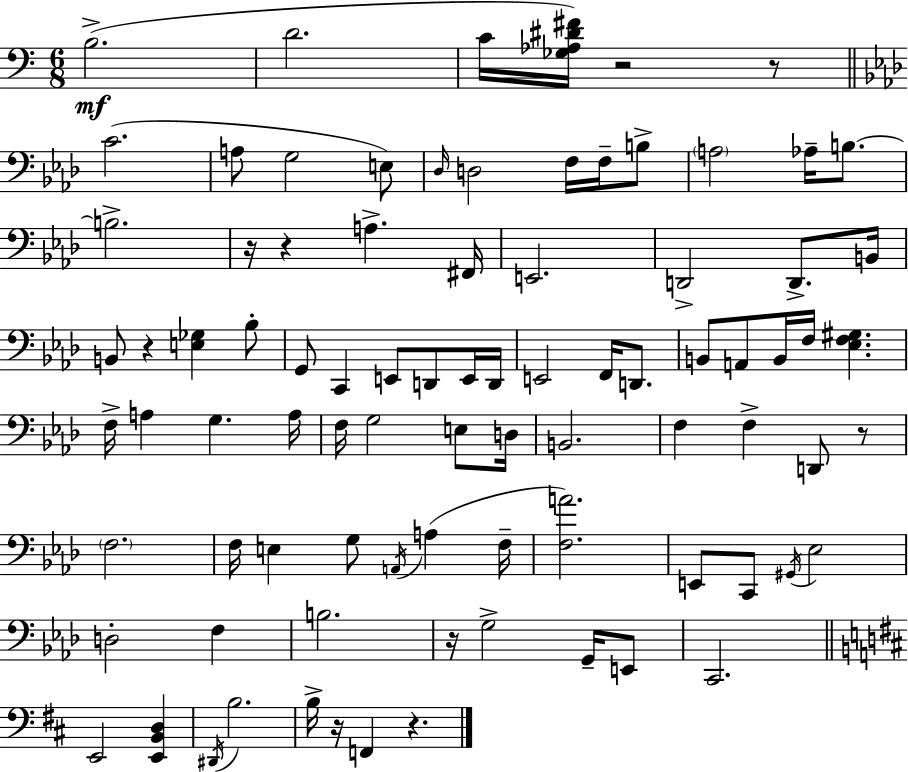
X:1
T:
M:6/8
L:1/8
K:Am clef=bass
(!mf!!accent!B,6 | D6 | C/2 [_G,_A,^D^F]/2) z4 z ||
K:Ab clef=bass
(C6 | =A, G,4 =E,) | {D,/2} =D,4 F,/2 !tenuto!F,/2 !accent!=B, | =A,4 !tenuto!_A,/2 =B,3/2- |
!accent!=B,6 | z/2 z2 !accent!=A,3 ^F,,/2 | =E,,6 | !accent!=D,,4 !accent!=D,,3/2 =B,,/2 |
=B,, z2 [=E,_G,]2 ._B, | G,, C,,2 =E,, =D,, =E,,/2 =D,,/2 | =E,,4 F,,/2 =D,,3/2 | =B,, =A,, =B,,/2 F,/2 [E,F,^G,]3 |
!accent!F,/2 =A,2 G,3 =A,/2 | F,/2 G,4 =E, =D,/2 | =B,,6 | F,2 !accent!F,2 =D,, z |
F,6 | F,/2 =E,2 G, {/=A,,/2} (=A,2 !tenuto!F,/2 | [F,=A]6) | =E,, C,, {/^G,,/2} _E,4 |
.=D,4 F,2 | =B,6 | z/2 !accent!G,4 !tenuto!G,,/2 =E,, | C,,6 ||
K:D clef=bass
E,,4 [E,,B,,D,]2 | {/^D,,/2} B,6 | !accent!B,/2 z/2 =F,,2 z3 |]